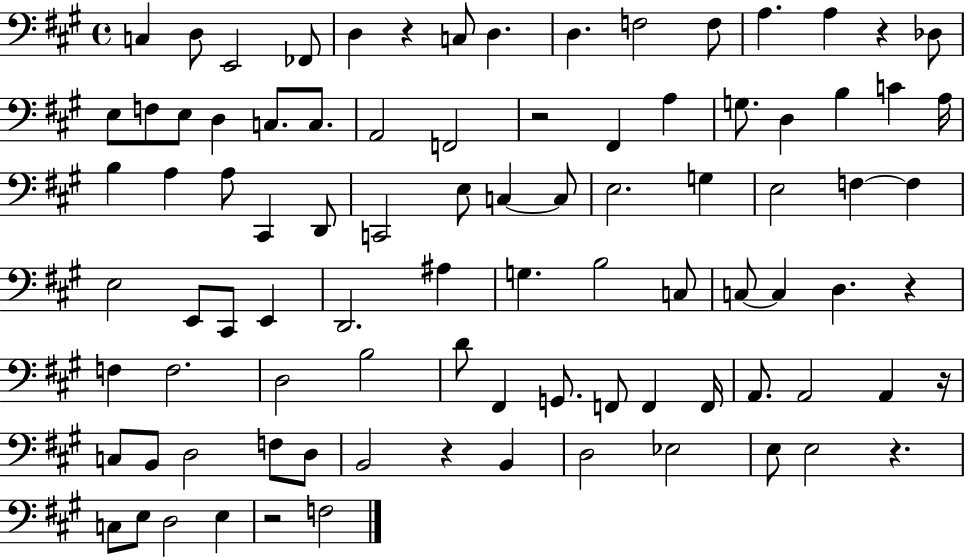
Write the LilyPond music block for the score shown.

{
  \clef bass
  \time 4/4
  \defaultTimeSignature
  \key a \major
  c4 d8 e,2 fes,8 | d4 r4 c8 d4. | d4. f2 f8 | a4. a4 r4 des8 | \break e8 f8 e8 d4 c8. c8. | a,2 f,2 | r2 fis,4 a4 | g8. d4 b4 c'4 a16 | \break b4 a4 a8 cis,4 d,8 | c,2 e8 c4~ c8 | e2. g4 | e2 f4~ f4 | \break e2 e,8 cis,8 e,4 | d,2. ais4 | g4. b2 c8 | c8~ c4 d4. r4 | \break f4 f2. | d2 b2 | d'8 fis,4 g,8. f,8 f,4 f,16 | a,8. a,2 a,4 r16 | \break c8 b,8 d2 f8 d8 | b,2 r4 b,4 | d2 ees2 | e8 e2 r4. | \break c8 e8 d2 e4 | r2 f2 | \bar "|."
}